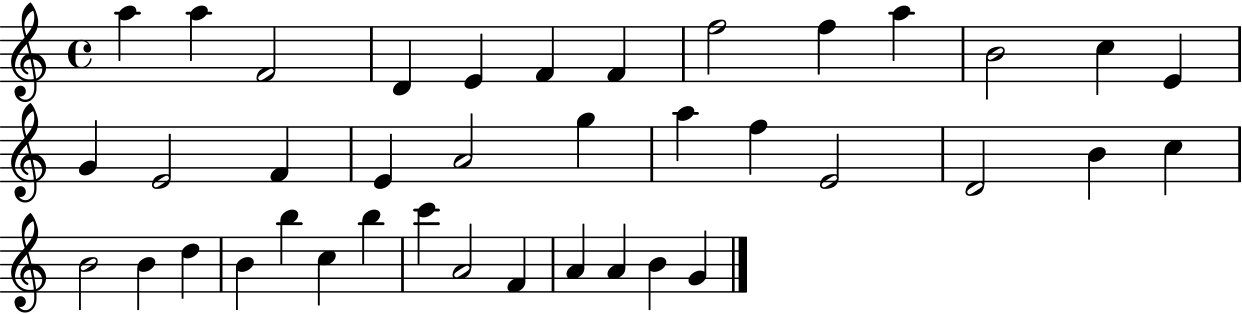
X:1
T:
M:C
L:1/8
K:C
a2 a2 F4 | D2 E2 F2 F2 | f4 f2 a2 | B4 c2 E2 |
G2 E4 F2 | E2 A4 g2 | a2 f2 E4 | D4 B2 c2 |
B4 B2 d2 | B2 b2 c2 b2 | c'2 A4 F2 | A2 A2 B2 G2 |]